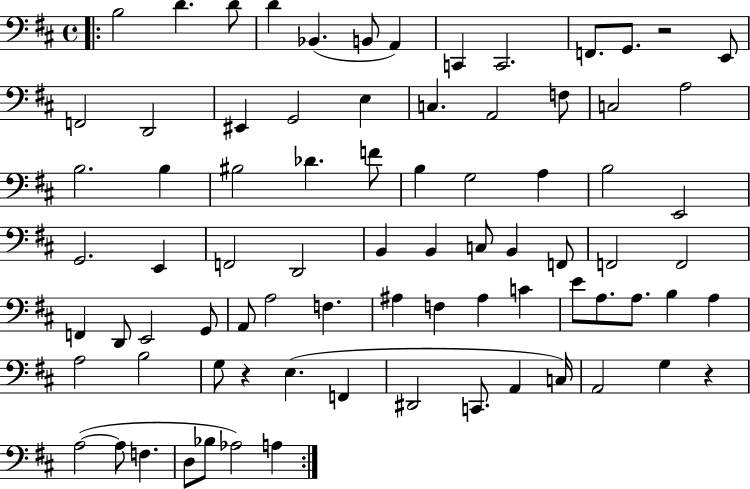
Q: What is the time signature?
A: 4/4